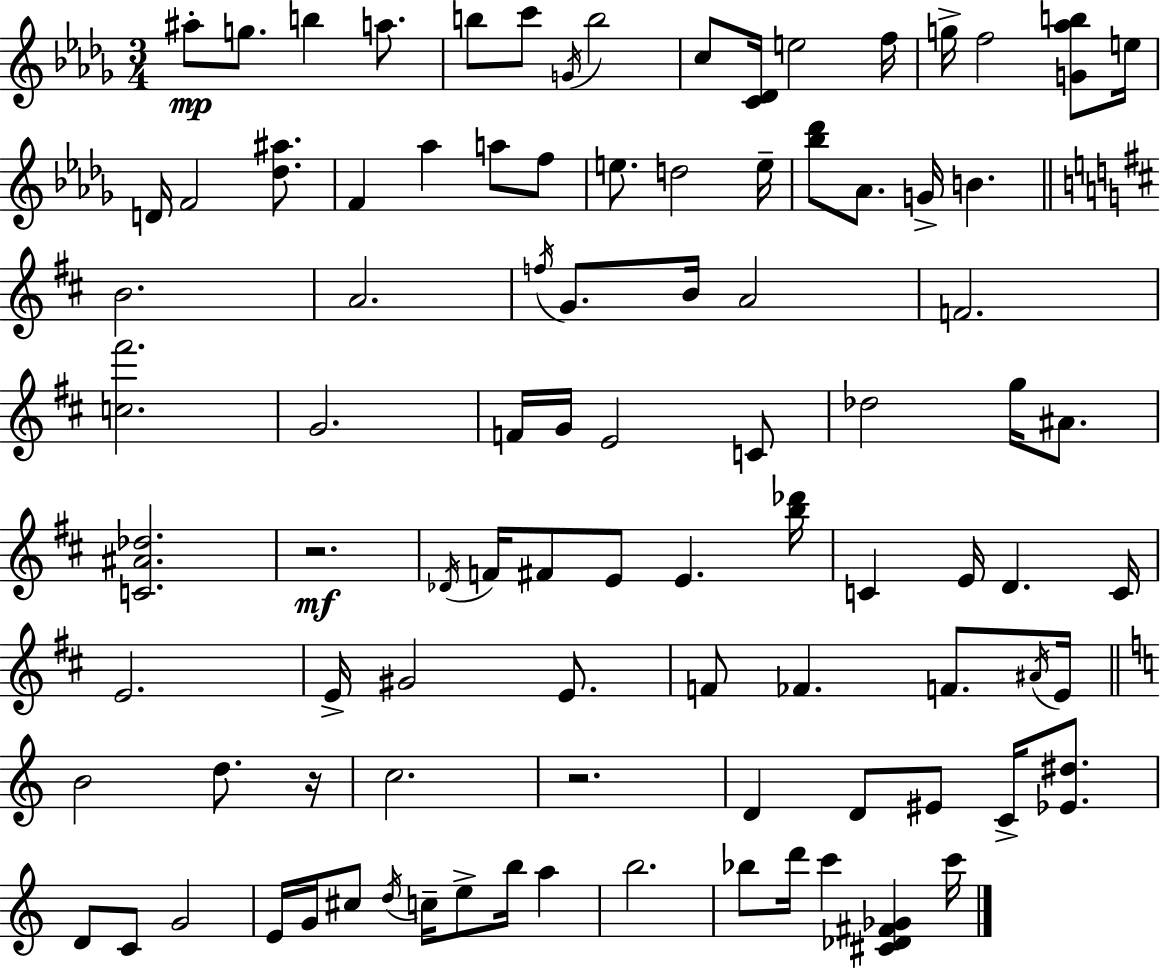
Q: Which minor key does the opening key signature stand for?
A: Bb minor